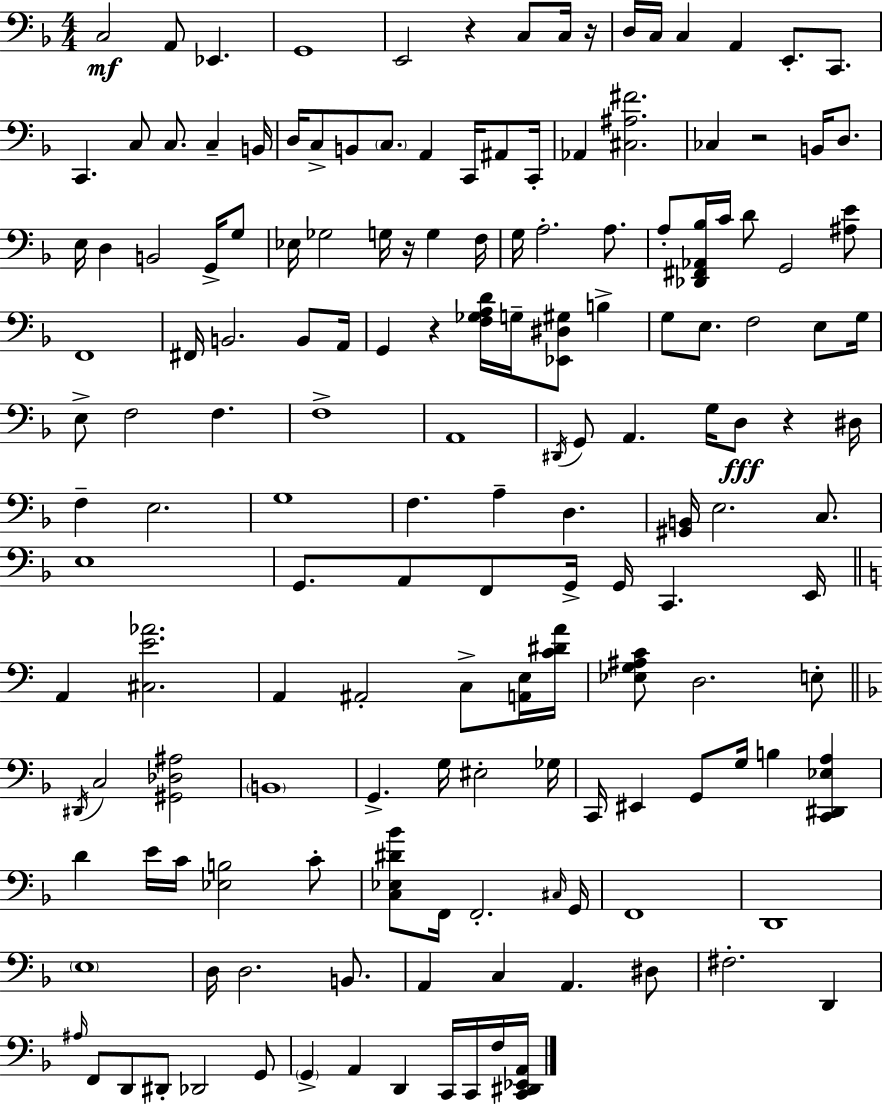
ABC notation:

X:1
T:
M:4/4
L:1/8
K:F clef=bass
!mf!C,4 A,, _E,,3 | G,,8 | E,,4 z2 C, C,/2 z/2 | D,/2 C,/2 C,2 A,,2 .E,,3/2 C,,3/2 |
C,,3 C, C,3/2 !tenuto!C,2 =B,,/2 | D,/2 !accent!C, =B,, C,3/2 A,,2 C,,/2 ^A,, .C,,/2 | _A,,2 [^C,^A,^F]6 | _C,2 z4 =B,,/2 D,3/2 |
E,/2 D,2 =B,,4 !accent!G,,/2 G, | _E,/2 _G,4 =G,/2 z/2 =G,2 F,/2 | G,/2 .A,6 A,3/2 | .A, [_D,,^F,,_A,,B,]/2 C/2 =D G,,4 [^A,E] |
F,,8 | ^F,,/2 =B,,6 =B,, A,,/2 | G,,2 z2 [F,_G,A,D]/2 !tenuto!=G,/2 [_E,,^D,^G,] !accent!=B,2 | G, E,3/2 F,4 E, G,/2 |
!accent!E, F,4 F,3 | !accent!F,8 | A,,8 | {/^D,,/2} G,, A,,3 G,/2 !fff!=D, z2 ^D,/2 |
!tenuto!F,2 E,6 | G,8 | F,3 !tenuto!A,2 D,3 | [^G,,=B,,]/2 E,6 C,3/2 |
E,8 | G,,3/2 A,, F,, !accent!G,,/2 G,,/2 C,,3 E,,/2 ||
K:C clef=bass
A,,2 [^C,E_A]6 | A,,2 .^A,,4 !accent!C, [=A,,E,]/2 [C^D=A]/2 | [_E,G,^A,C] D,6 .=E, ||
K:Dm clef=bass
{/^D,,/2} C,4 [^G,,_D,^A,]4 | =B,,8 | !accent!G,,3 G,/2 .^E,4 _G,/2 | C,,/2 ^E,,2 G,, G,/2 =B,2 [C,,^D,,_E,A,]2 |
D2 E/2 C/2 [_E,=B,]4 .C | [C,_E,^DB] F,,/2 .F,,6 {^C,/2} G,,/2 | F,,8 | D,,8 |
E,8 | D,/2 D,6 =B,,3/2 | A,,2 C,2 A,,3 ^D, | .^F,6 D,,2 |
{^A,/2} F,, D,, .^D,, _D,,4 G,, | !accent!G,,2 A,,2 D,,2 C,,/2 C,,/2 F,/2 [C,,^D,,_E,,A,,]/2 |]